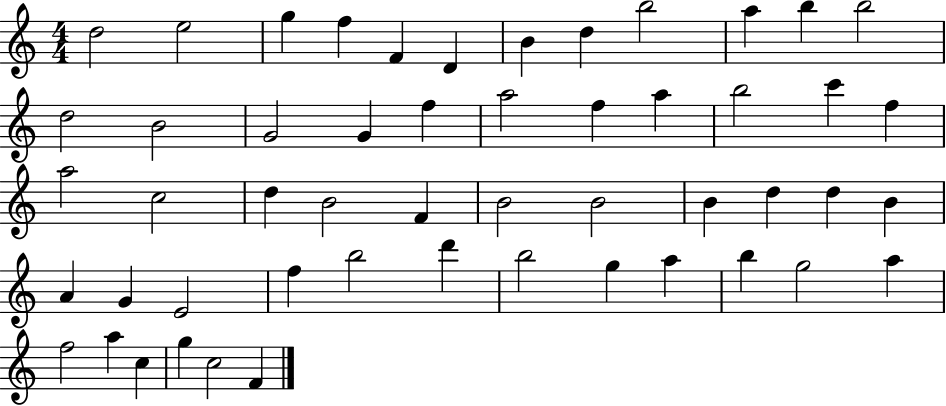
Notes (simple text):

D5/h E5/h G5/q F5/q F4/q D4/q B4/q D5/q B5/h A5/q B5/q B5/h D5/h B4/h G4/h G4/q F5/q A5/h F5/q A5/q B5/h C6/q F5/q A5/h C5/h D5/q B4/h F4/q B4/h B4/h B4/q D5/q D5/q B4/q A4/q G4/q E4/h F5/q B5/h D6/q B5/h G5/q A5/q B5/q G5/h A5/q F5/h A5/q C5/q G5/q C5/h F4/q